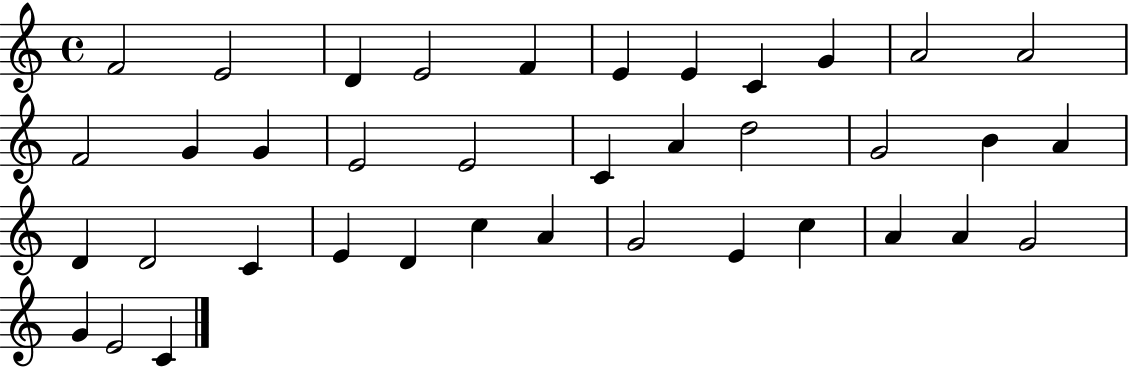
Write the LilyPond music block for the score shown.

{
  \clef treble
  \time 4/4
  \defaultTimeSignature
  \key c \major
  f'2 e'2 | d'4 e'2 f'4 | e'4 e'4 c'4 g'4 | a'2 a'2 | \break f'2 g'4 g'4 | e'2 e'2 | c'4 a'4 d''2 | g'2 b'4 a'4 | \break d'4 d'2 c'4 | e'4 d'4 c''4 a'4 | g'2 e'4 c''4 | a'4 a'4 g'2 | \break g'4 e'2 c'4 | \bar "|."
}